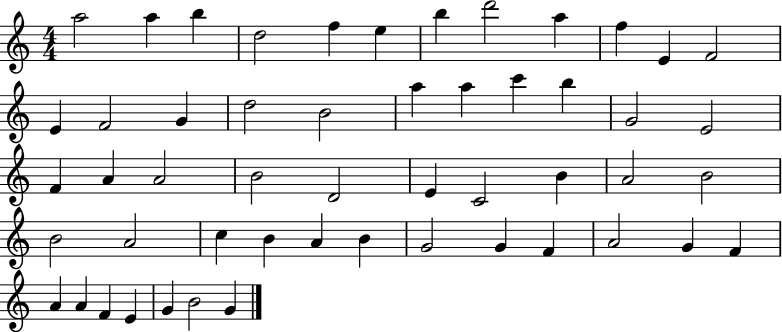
{
  \clef treble
  \numericTimeSignature
  \time 4/4
  \key c \major
  a''2 a''4 b''4 | d''2 f''4 e''4 | b''4 d'''2 a''4 | f''4 e'4 f'2 | \break e'4 f'2 g'4 | d''2 b'2 | a''4 a''4 c'''4 b''4 | g'2 e'2 | \break f'4 a'4 a'2 | b'2 d'2 | e'4 c'2 b'4 | a'2 b'2 | \break b'2 a'2 | c''4 b'4 a'4 b'4 | g'2 g'4 f'4 | a'2 g'4 f'4 | \break a'4 a'4 f'4 e'4 | g'4 b'2 g'4 | \bar "|."
}